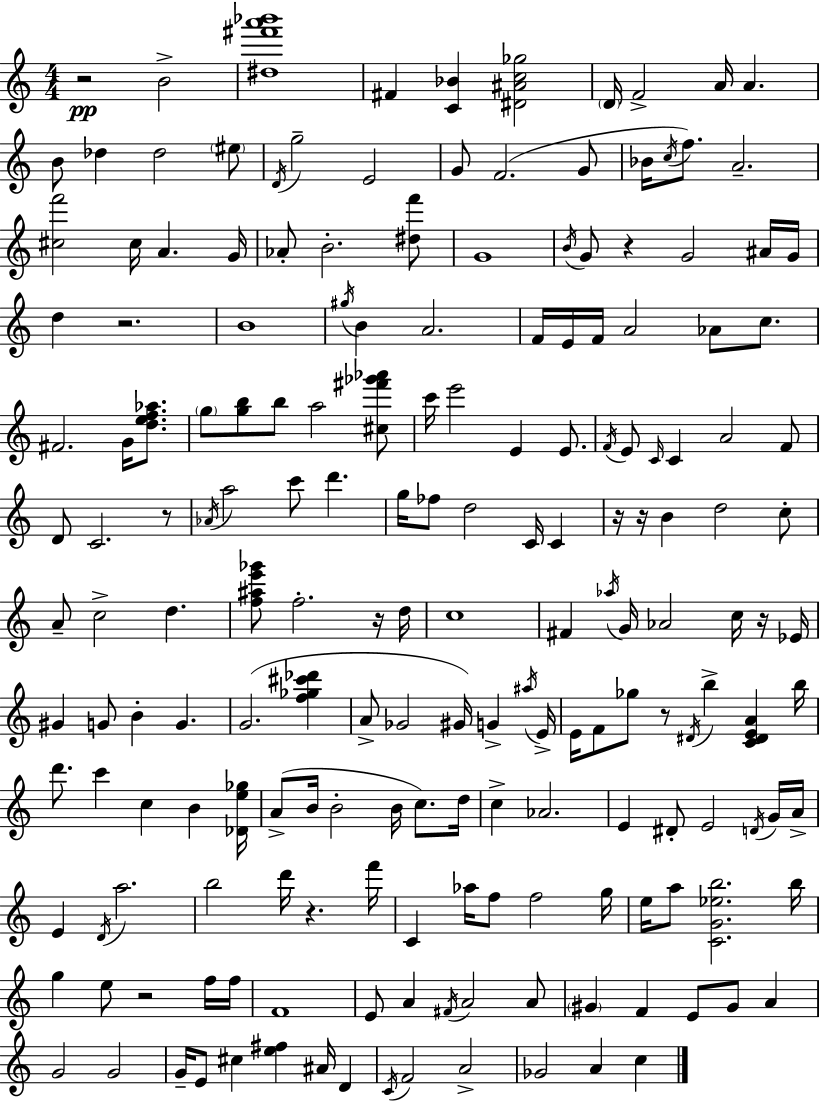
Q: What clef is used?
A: treble